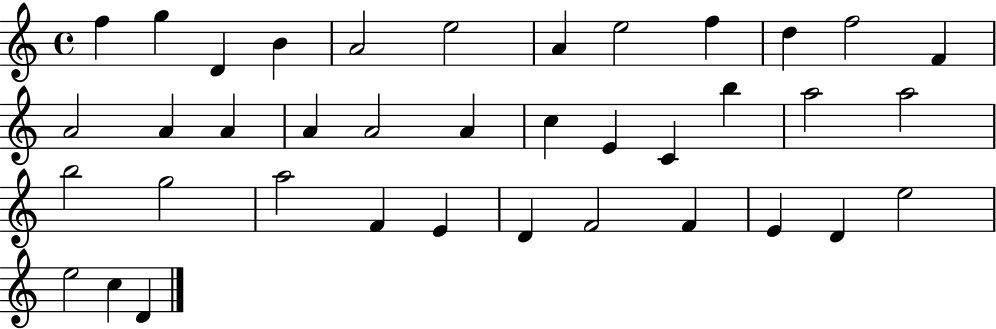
F5/q G5/q D4/q B4/q A4/h E5/h A4/q E5/h F5/q D5/q F5/h F4/q A4/h A4/q A4/q A4/q A4/h A4/q C5/q E4/q C4/q B5/q A5/h A5/h B5/h G5/h A5/h F4/q E4/q D4/q F4/h F4/q E4/q D4/q E5/h E5/h C5/q D4/q